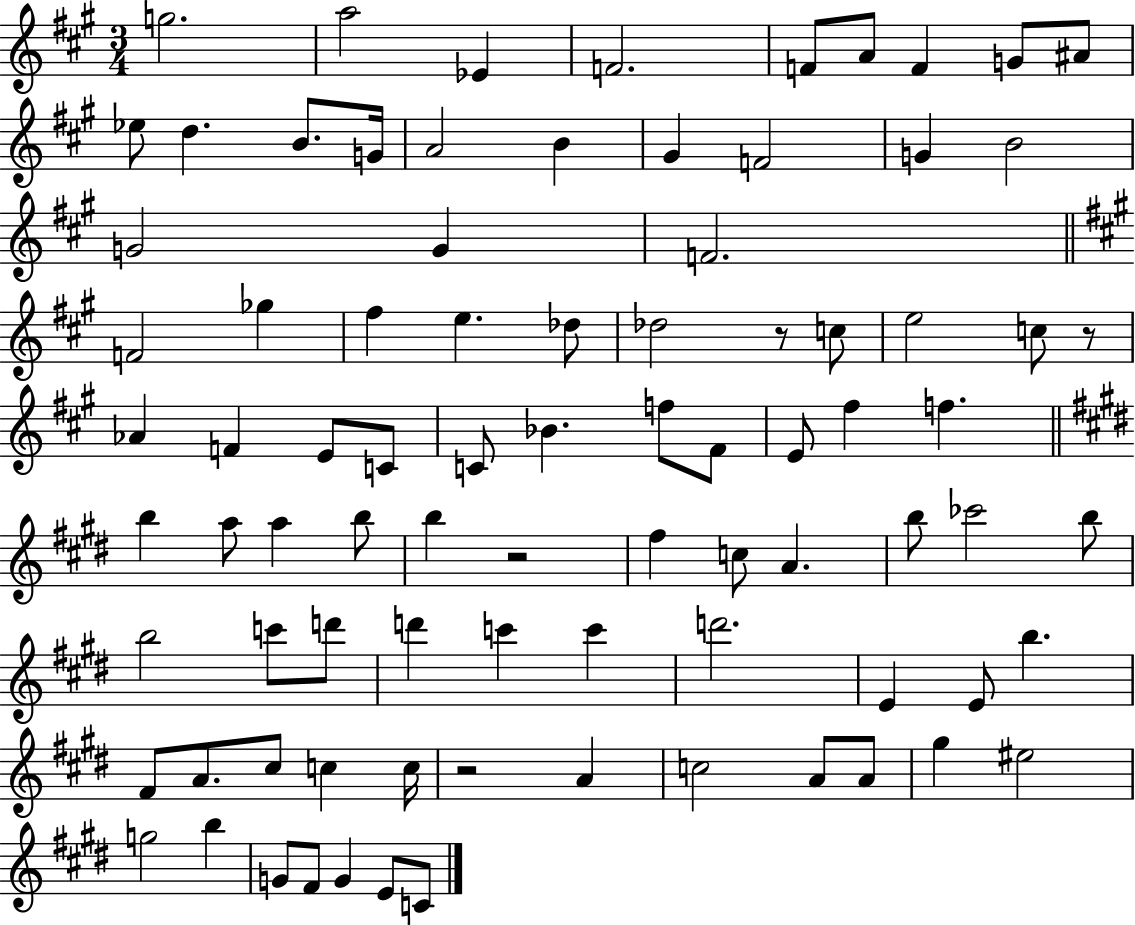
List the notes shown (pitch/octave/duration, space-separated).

G5/h. A5/h Eb4/q F4/h. F4/e A4/e F4/q G4/e A#4/e Eb5/e D5/q. B4/e. G4/s A4/h B4/q G#4/q F4/h G4/q B4/h G4/h G4/q F4/h. F4/h Gb5/q F#5/q E5/q. Db5/e Db5/h R/e C5/e E5/h C5/e R/e Ab4/q F4/q E4/e C4/e C4/e Bb4/q. F5/e F#4/e E4/e F#5/q F5/q. B5/q A5/e A5/q B5/e B5/q R/h F#5/q C5/e A4/q. B5/e Cb6/h B5/e B5/h C6/e D6/e D6/q C6/q C6/q D6/h. E4/q E4/e B5/q. F#4/e A4/e. C#5/e C5/q C5/s R/h A4/q C5/h A4/e A4/e G#5/q E#5/h G5/h B5/q G4/e F#4/e G4/q E4/e C4/e